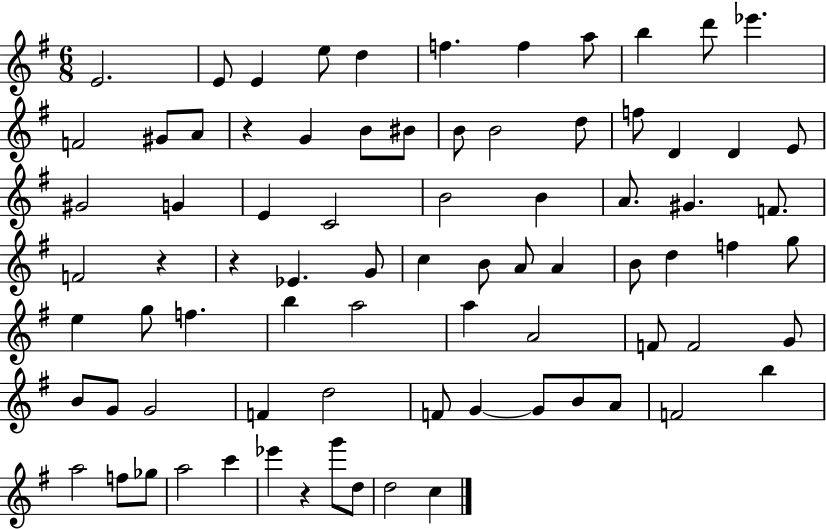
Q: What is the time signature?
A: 6/8